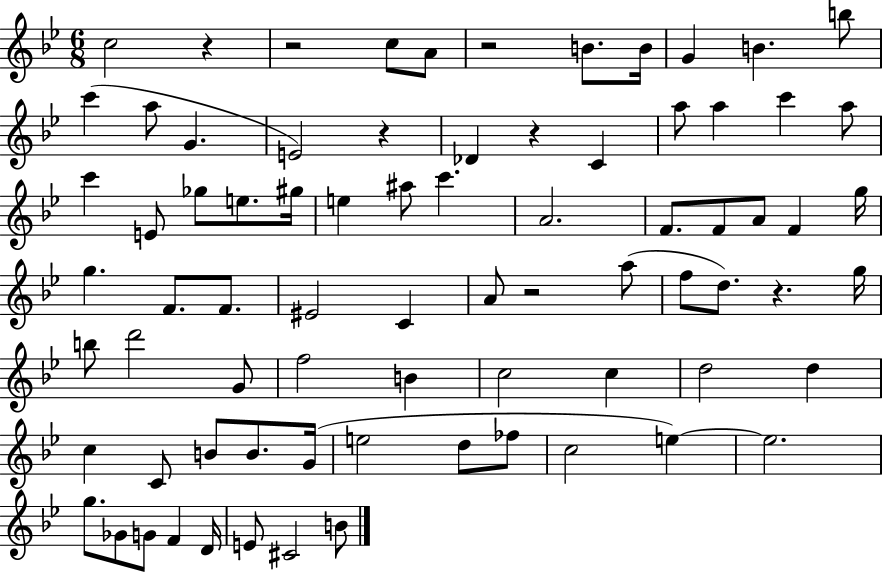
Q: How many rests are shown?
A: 7